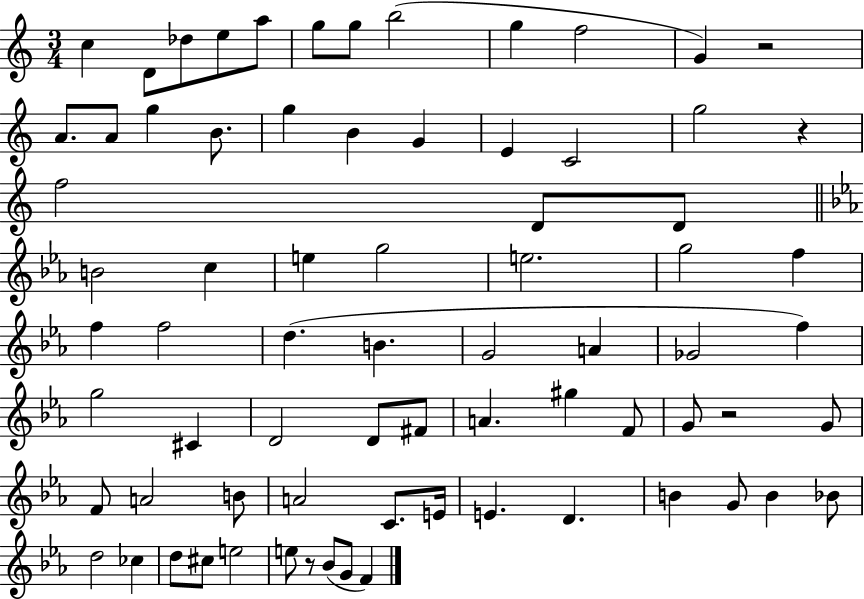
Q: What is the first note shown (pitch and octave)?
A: C5